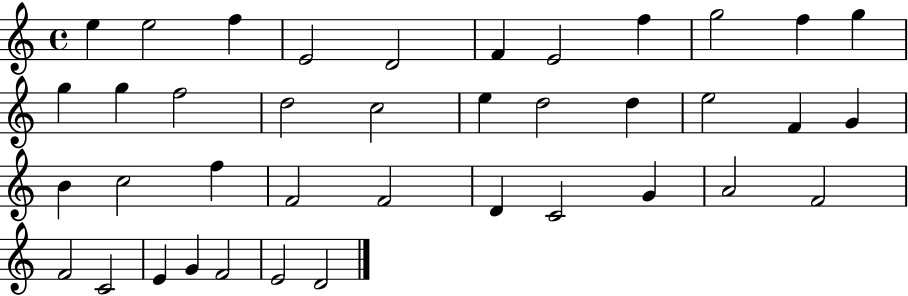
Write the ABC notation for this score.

X:1
T:
M:C
L:1/8
K:C
e2 e4 f2 | E4 D4 | F2 E4 f2 | g4 f2 g2 |
g2 g2 f4 | d4 c4 | e2 d4 d2 | e4 F2 G2 |
B2 c4 f2 | F4 F4 | D2 C4 G2 | A4 F4 |
F4 C4 | E2 G2 F4 | E4 D4 |]